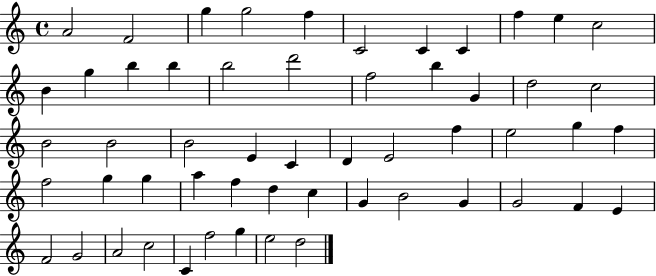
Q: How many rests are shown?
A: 0